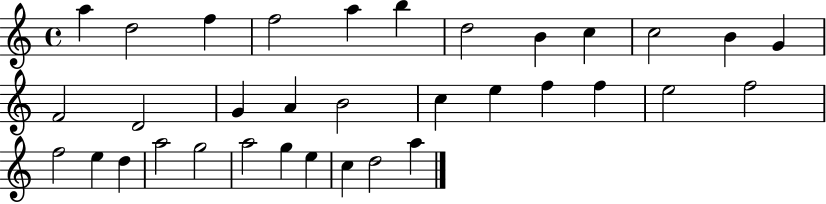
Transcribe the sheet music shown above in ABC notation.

X:1
T:
M:C
L:1/8
K:C
a2 d4 f2 | f4 a2 b2 | d4 B2 c2 | c4 B2 G2 |
F4 D4 | G2 A2 B4 | c2 e2 f2 f2 | e4 f4 |
f4 e2 d2 | a4 g4 | a4 g2 e2 | c2 d4 a2 |]